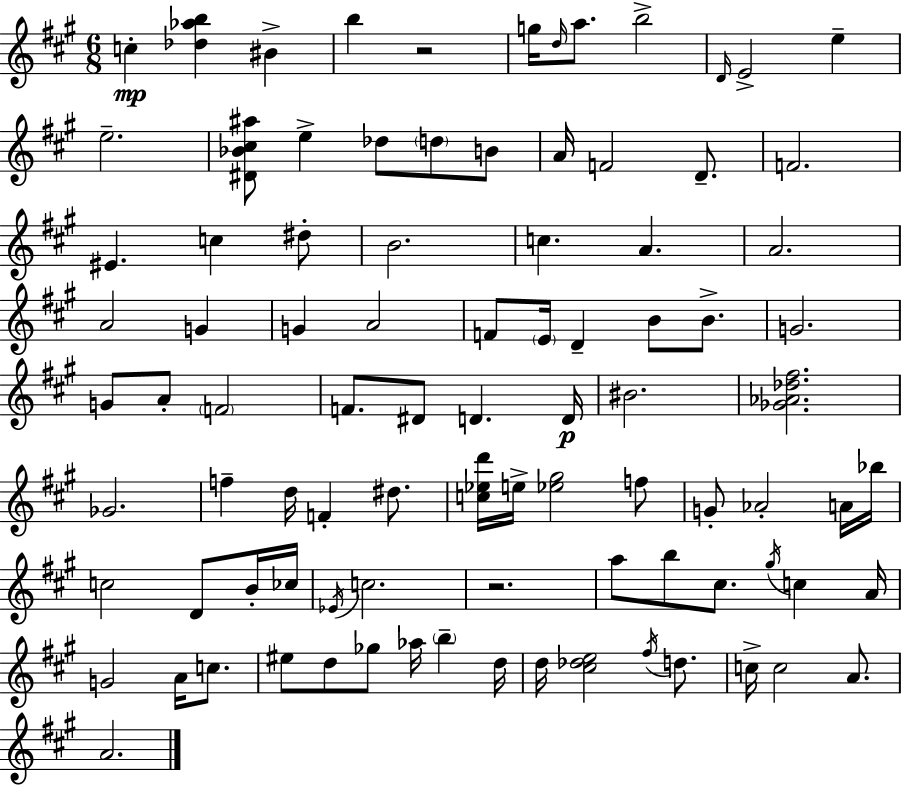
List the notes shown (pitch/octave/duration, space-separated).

C5/q [Db5,Ab5,B5]/q B#4/q B5/q R/h G5/s {D5/s} A5/e. B5/h {D4/s} E4/h E5/q E5/h. [D#4,Bb4,C#5,A#5]/e E5/q Db5/e D5/e B4/e A4/s F4/h D4/e. F4/h. E#4/q. C5/q D#5/e B4/h. C5/q. A4/q. A4/h. A4/h G4/q G4/q A4/h F4/e E4/s D4/q B4/e B4/e. G4/h. G4/e A4/e F4/h F4/e. D#4/e D4/q. D4/s B#4/h. [Gb4,Ab4,Db5,F#5]/h. Gb4/h. F5/q D5/s F4/q D#5/e. [C5,Eb5,D6]/s E5/s [Eb5,G#5]/h F5/e G4/e Ab4/h A4/s Bb5/s C5/h D4/e B4/s Cb5/s {Eb4/s} C5/h. R/h. A5/e B5/e C#5/e. {G#5/s} C5/q A4/s G4/h A4/s C5/e. E#5/e D5/e Gb5/e Ab5/s B5/q D5/s D5/s [C#5,Db5,E5]/h {F#5/s} D5/e. C5/s C5/h A4/e. A4/h.